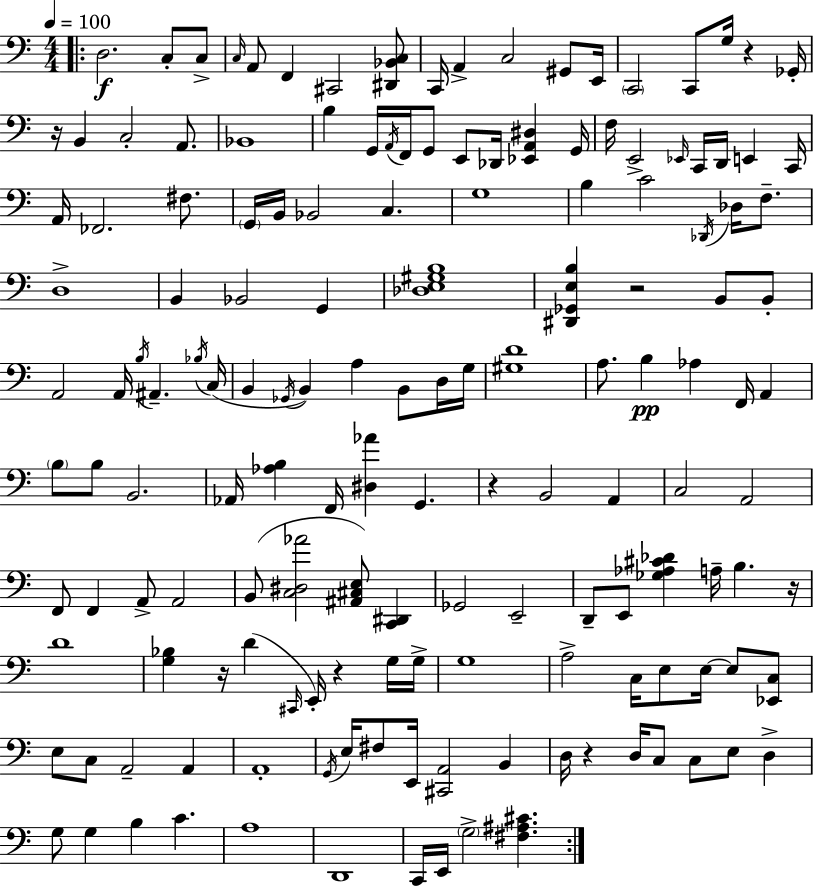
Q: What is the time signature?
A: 4/4